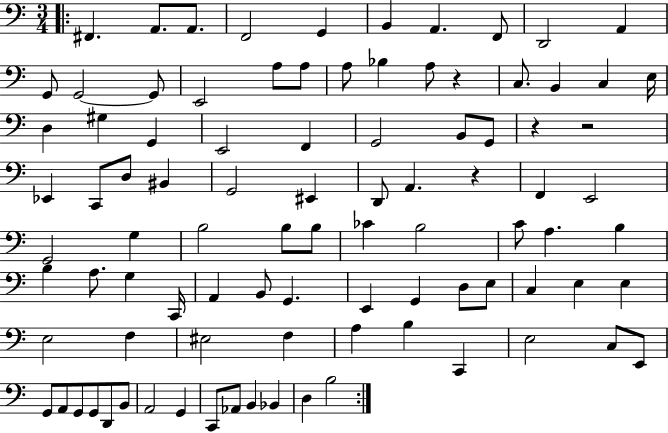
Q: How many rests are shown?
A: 4